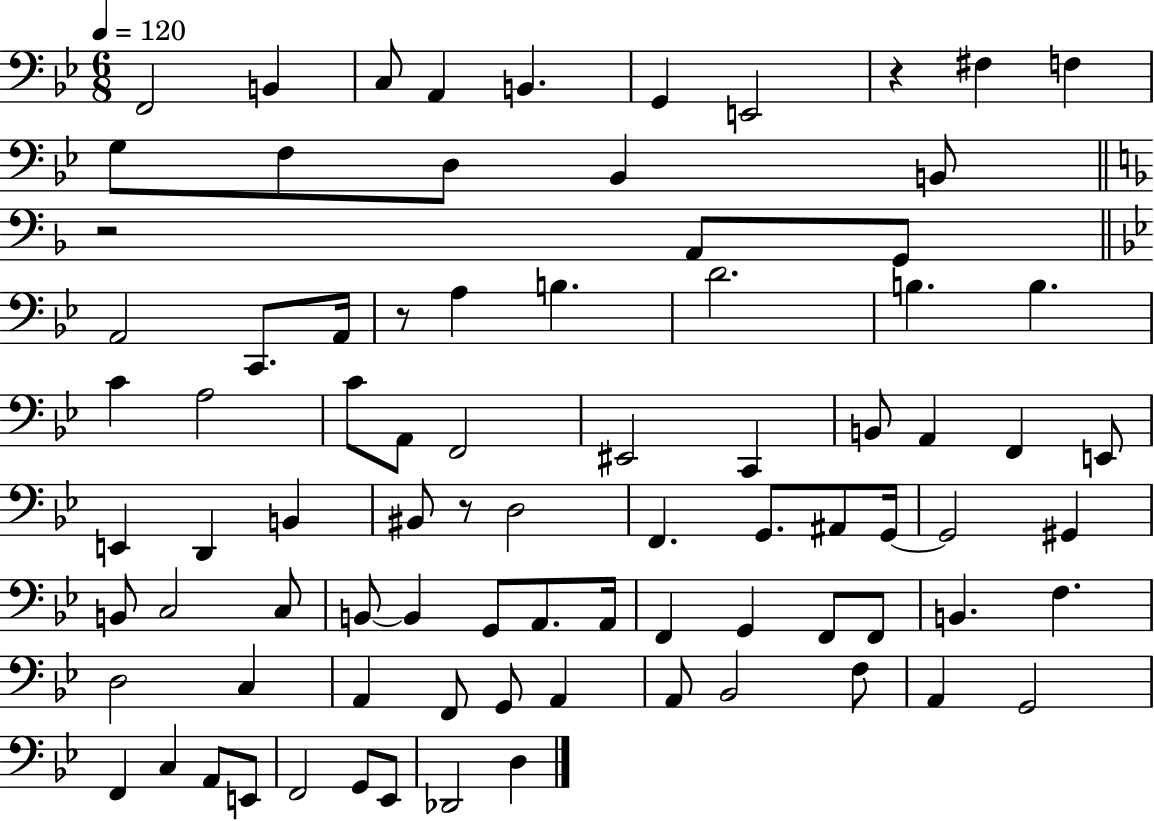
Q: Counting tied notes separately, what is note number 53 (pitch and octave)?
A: A2